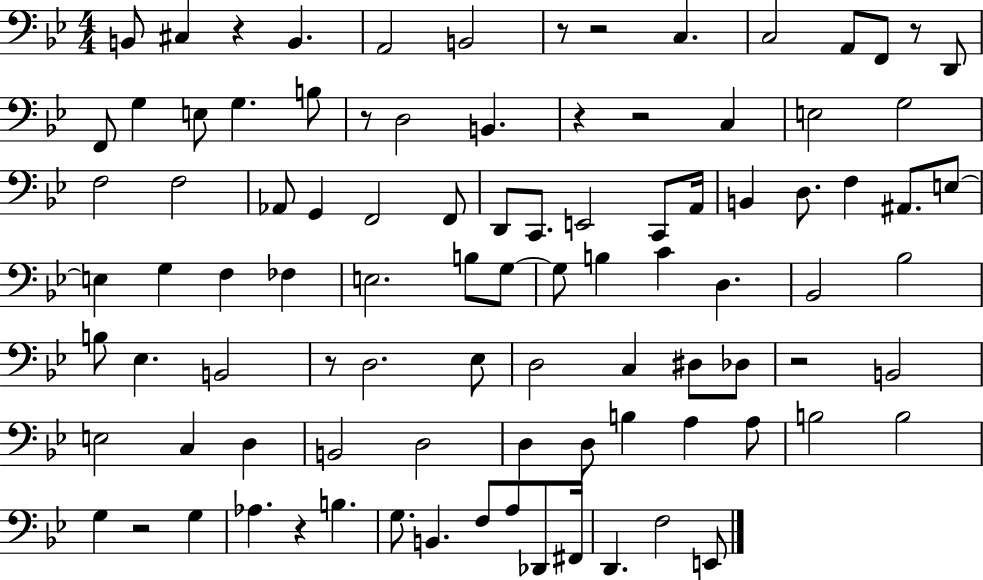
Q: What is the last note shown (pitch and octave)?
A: E2